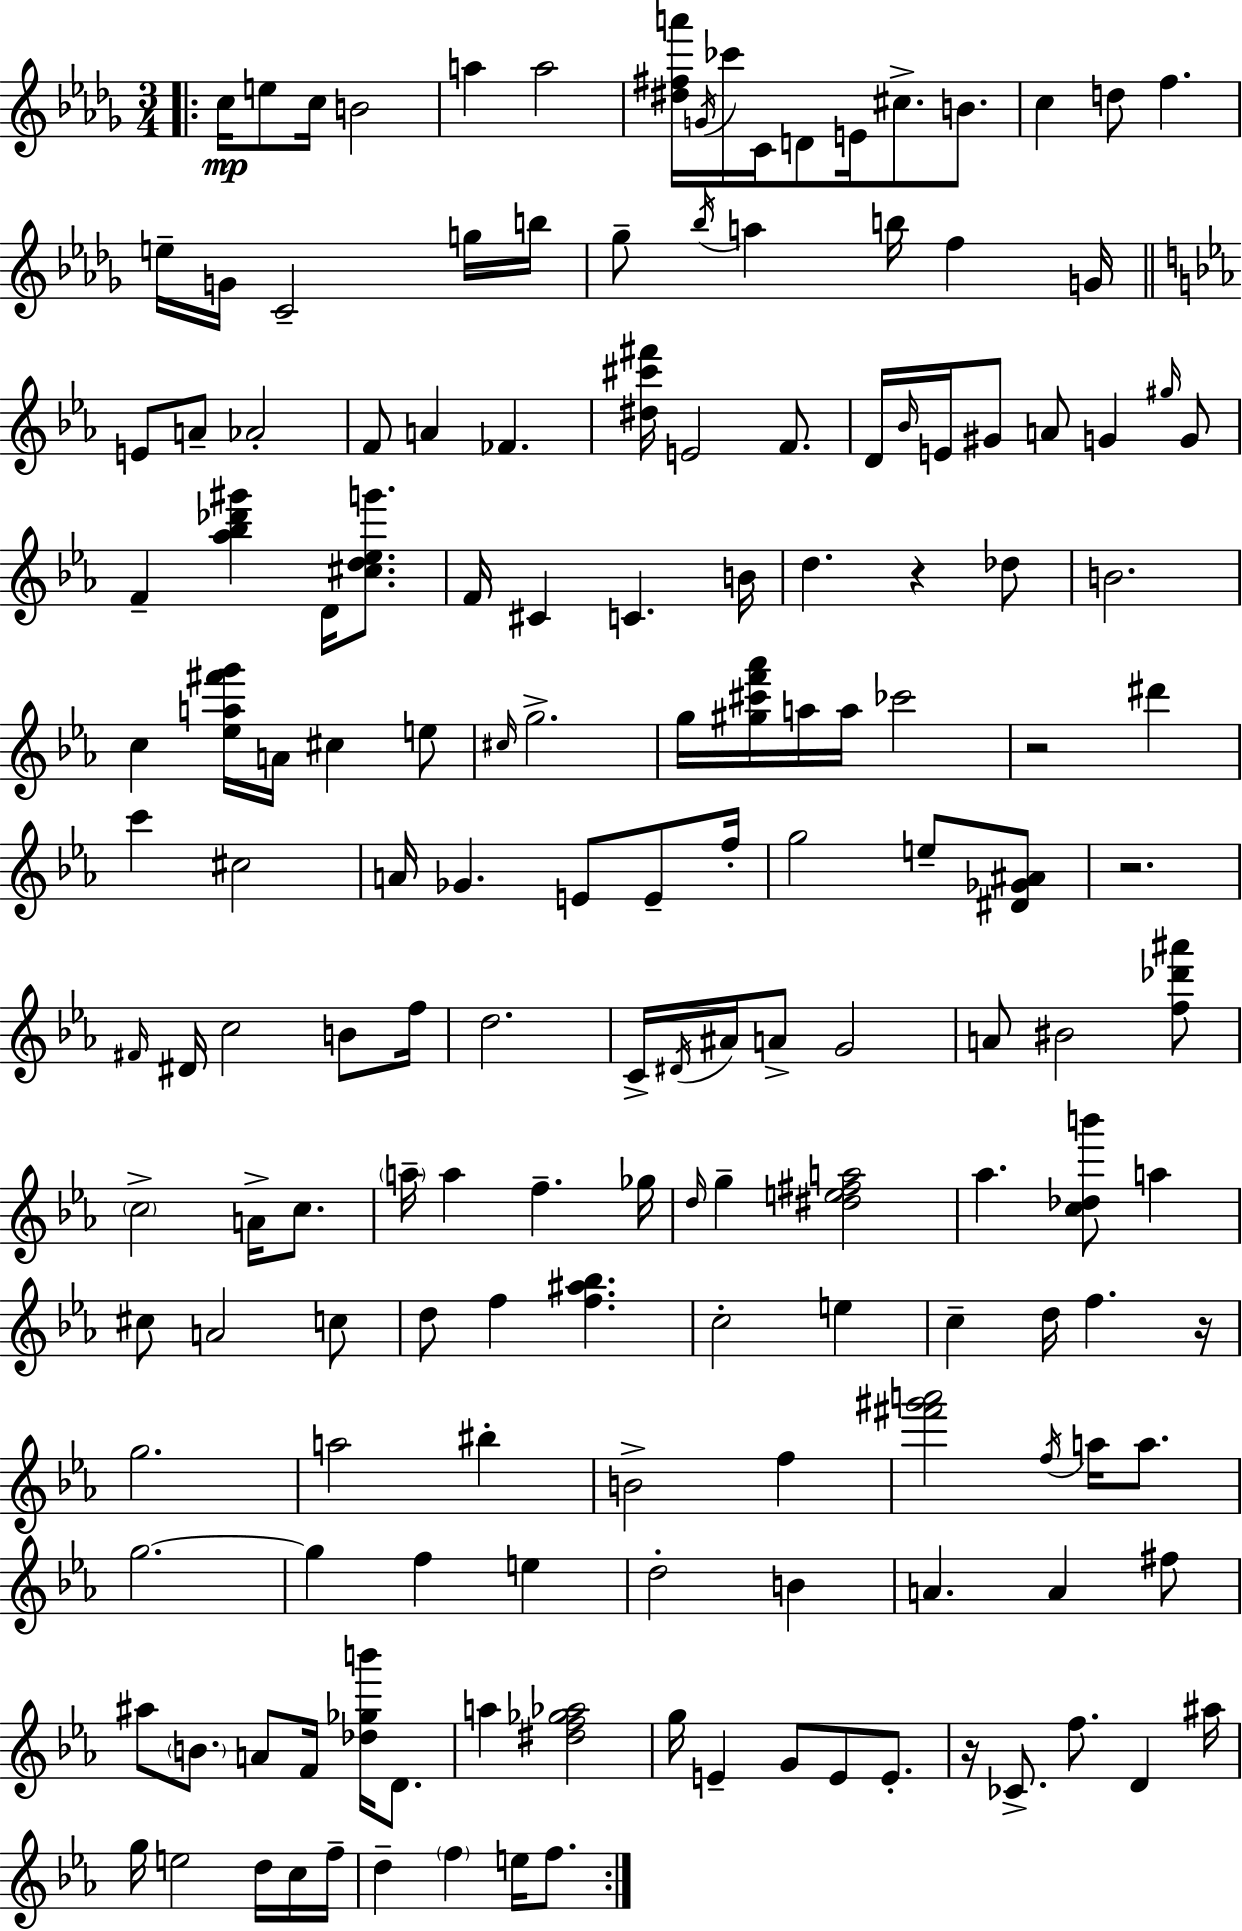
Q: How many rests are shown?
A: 5